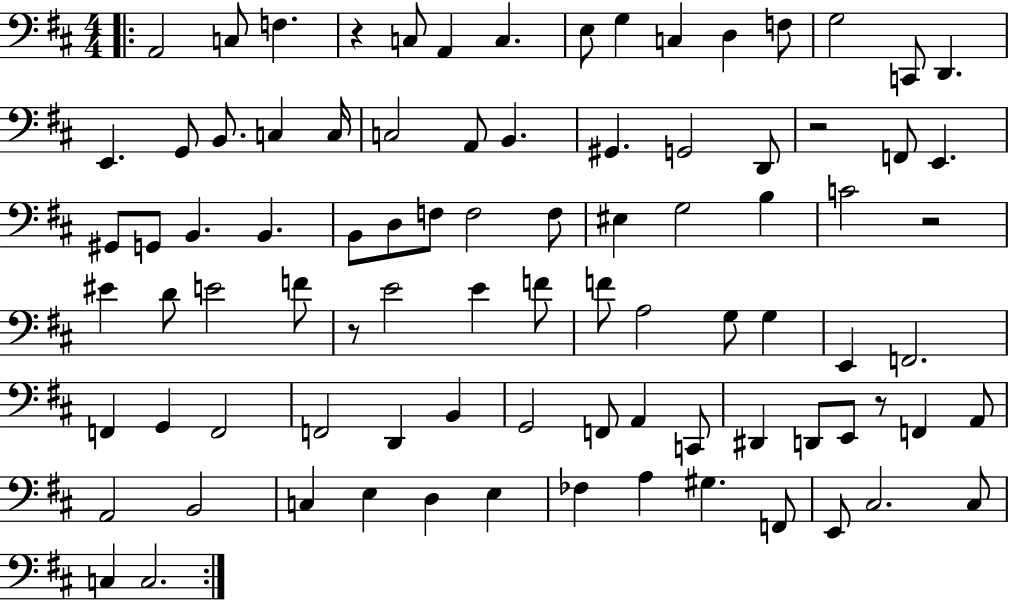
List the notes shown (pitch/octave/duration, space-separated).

A2/h C3/e F3/q. R/q C3/e A2/q C3/q. E3/e G3/q C3/q D3/q F3/e G3/h C2/e D2/q. E2/q. G2/e B2/e. C3/q C3/s C3/h A2/e B2/q. G#2/q. G2/h D2/e R/h F2/e E2/q. G#2/e G2/e B2/q. B2/q. B2/e D3/e F3/e F3/h F3/e E#3/q G3/h B3/q C4/h R/h E#4/q D4/e E4/h F4/e R/e E4/h E4/q F4/e F4/e A3/h G3/e G3/q E2/q F2/h. F2/q G2/q F2/h F2/h D2/q B2/q G2/h F2/e A2/q C2/e D#2/q D2/e E2/e R/e F2/q A2/e A2/h B2/h C3/q E3/q D3/q E3/q Fb3/q A3/q G#3/q. F2/e E2/e C#3/h. C#3/e C3/q C3/h.